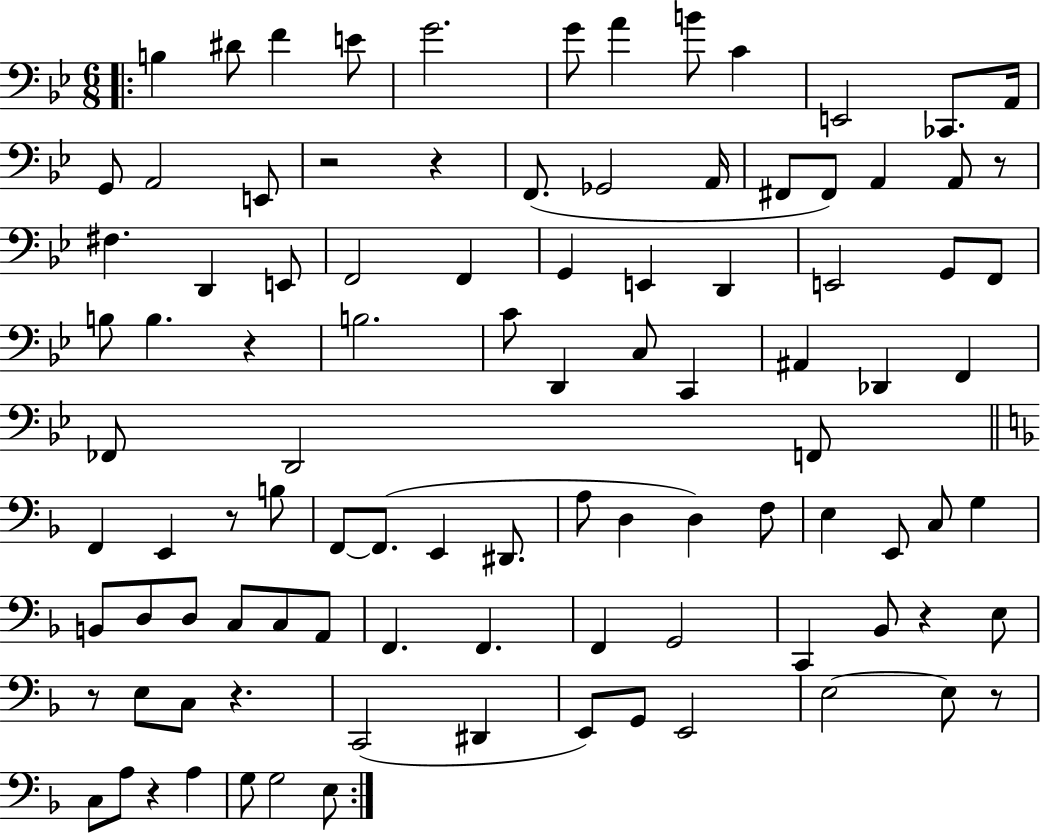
{
  \clef bass
  \numericTimeSignature
  \time 6/8
  \key bes \major
  \repeat volta 2 { \bar ".|:" b4 dis'8 f'4 e'8 | g'2. | g'8 a'4 b'8 c'4 | e,2 ces,8. a,16 | \break g,8 a,2 e,8 | r2 r4 | f,8.( ges,2 a,16 | fis,8 fis,8) a,4 a,8 r8 | \break fis4. d,4 e,8 | f,2 f,4 | g,4 e,4 d,4 | e,2 g,8 f,8 | \break b8 b4. r4 | b2. | c'8 d,4 c8 c,4 | ais,4 des,4 f,4 | \break fes,8 d,2 f,8 | \bar "||" \break \key f \major f,4 e,4 r8 b8 | f,8~ f,8.( e,4 dis,8. | a8 d4 d4) f8 | e4 e,8 c8 g4 | \break b,8 d8 d8 c8 c8 a,8 | f,4. f,4. | f,4 g,2 | c,4 bes,8 r4 e8 | \break r8 e8 c8 r4. | c,2( dis,4 | e,8) g,8 e,2 | e2~ e8 r8 | \break c8 a8 r4 a4 | g8 g2 e8 | }
}